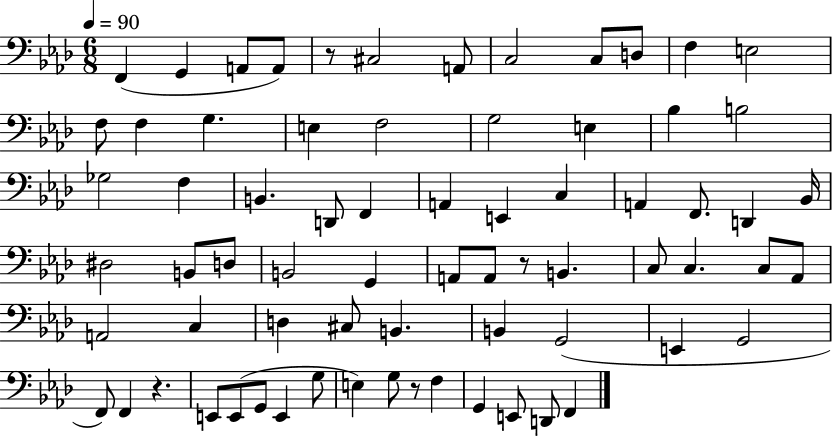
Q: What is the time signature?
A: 6/8